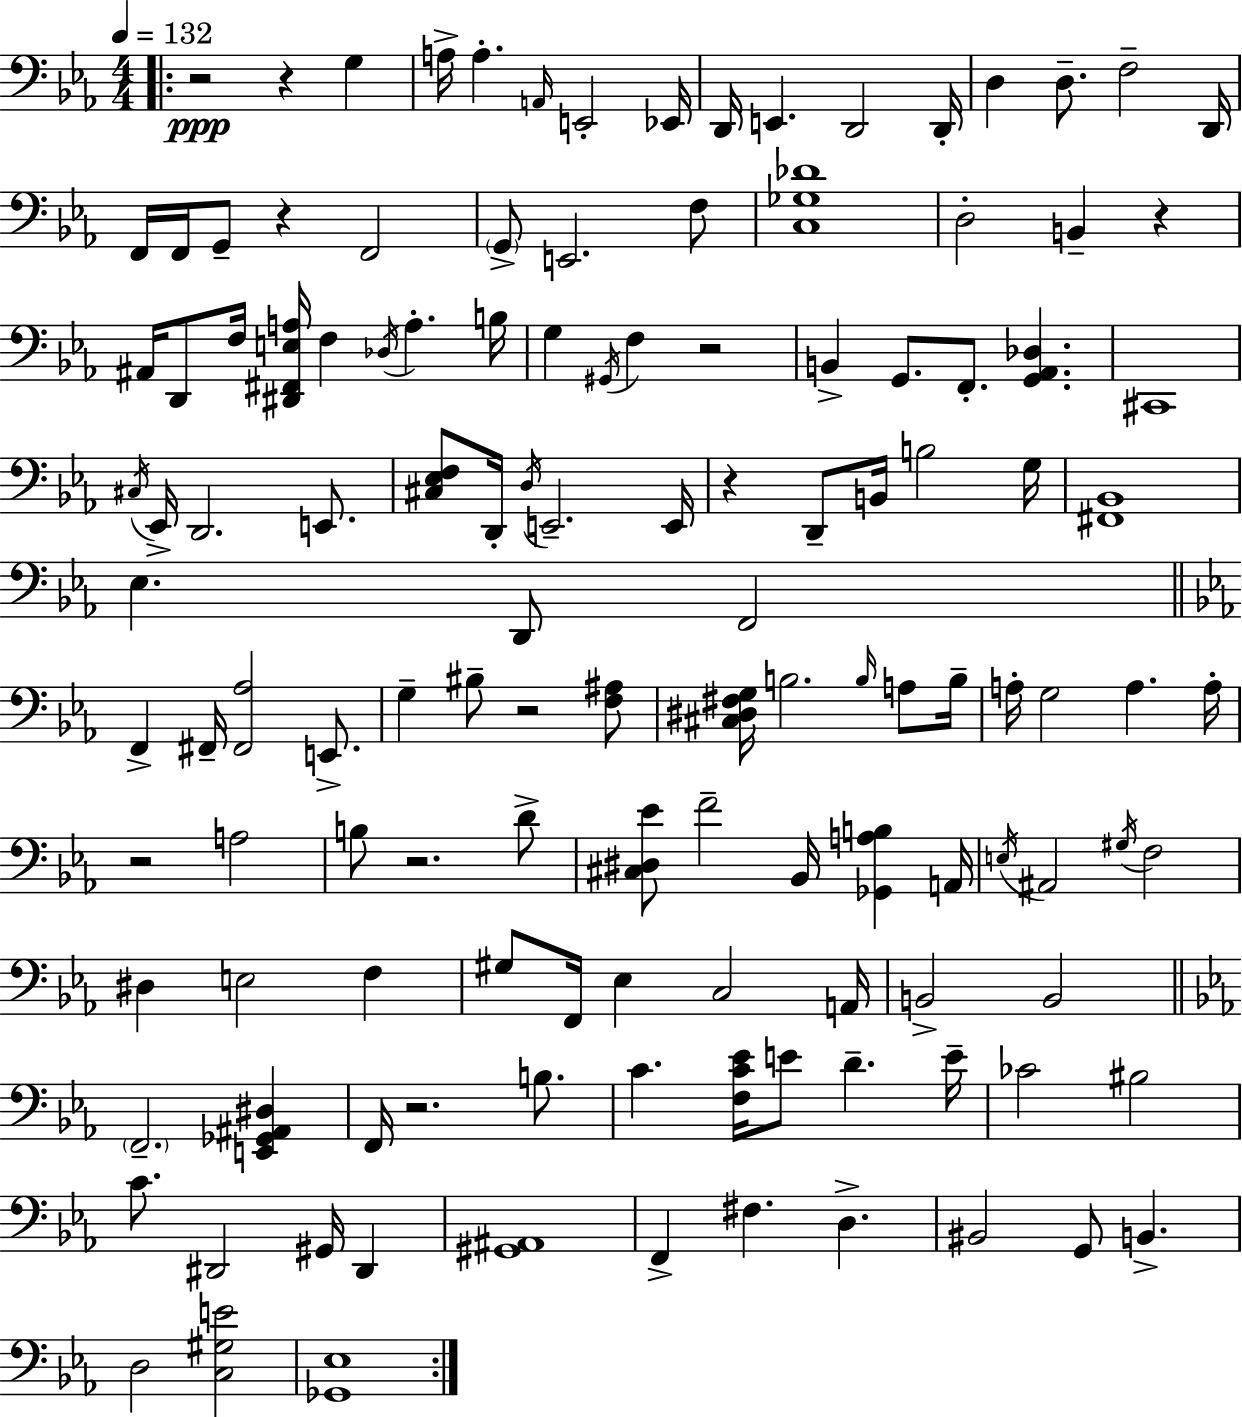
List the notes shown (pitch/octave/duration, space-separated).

R/h R/q G3/q A3/s A3/q. {A2/s} E2/h Eb2/s D2/s E2/q. D2/h D2/s D3/q D3/e. F3/h D2/s F2/s F2/s G2/e R/q F2/h G2/e E2/h. F3/e [C3,Gb3,Db4]/w D3/h B2/q R/q A#2/s D2/e F3/s [D#2,F#2,E3,A3]/s F3/q {Db3/s} A3/q. B3/s G3/q {G#2/s} F3/q R/h B2/q G2/e. F2/e. [G2,Ab2,Db3]/q. C#2/w {C#3/s} Eb2/s D2/h. E2/e. [C#3,Eb3,F3]/e D2/s {D3/s} E2/h. E2/s R/q D2/e B2/s B3/h G3/s [F#2,Bb2]/w Eb3/q. D2/e F2/h F2/q F#2/s [F#2,Ab3]/h E2/e. G3/q B#3/e R/h [F3,A#3]/e [C#3,D#3,F#3,G3]/s B3/h. {B3/s} A3/e B3/s A3/s G3/h A3/q. A3/s R/h A3/h B3/e R/h. D4/e [C#3,D#3,Eb4]/e F4/h Bb2/s [Gb2,A3,B3]/q A2/s {E3/s} A#2/h {G#3/s} F3/h D#3/q E3/h F3/q G#3/e F2/s Eb3/q C3/h A2/s B2/h B2/h F2/h. [E2,Gb2,A#2,D#3]/q F2/s R/h. B3/e. C4/q. [F3,C4,Eb4]/s E4/e D4/q. E4/s Cb4/h B#3/h C4/e. D#2/h G#2/s D#2/q [G#2,A#2]/w F2/q F#3/q. D3/q. B#2/h G2/e B2/q. D3/h [C3,G#3,E4]/h [Gb2,Eb3]/w